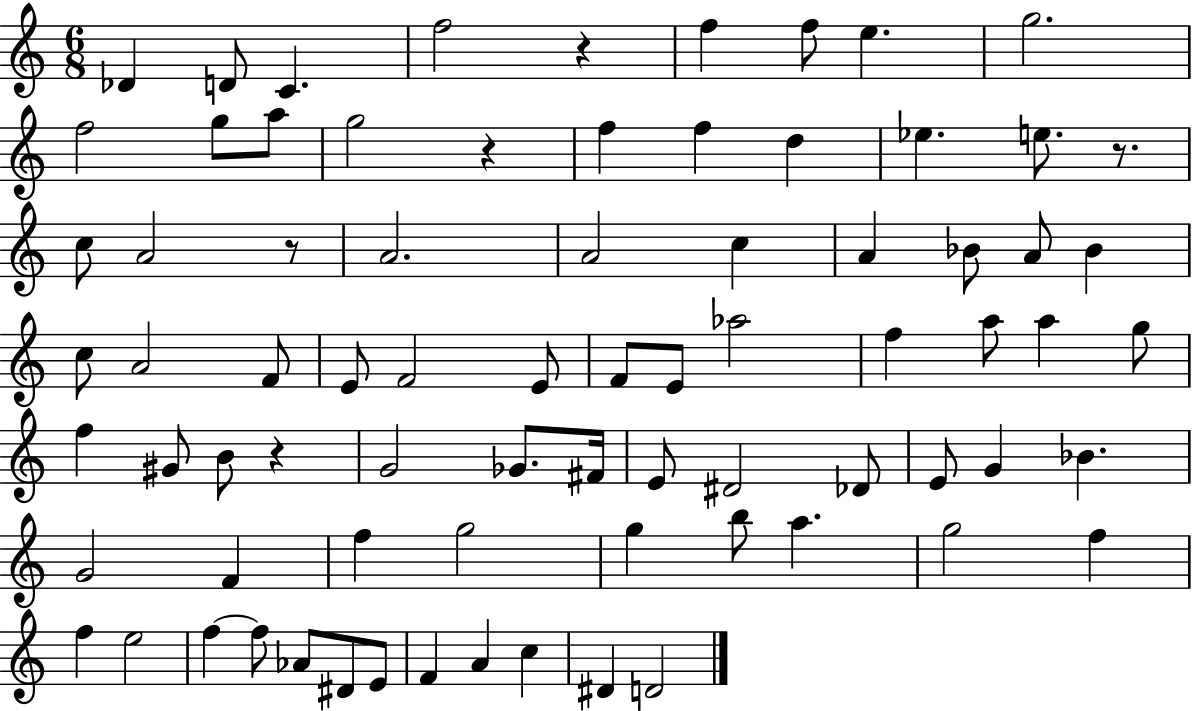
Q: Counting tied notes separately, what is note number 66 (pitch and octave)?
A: D#4